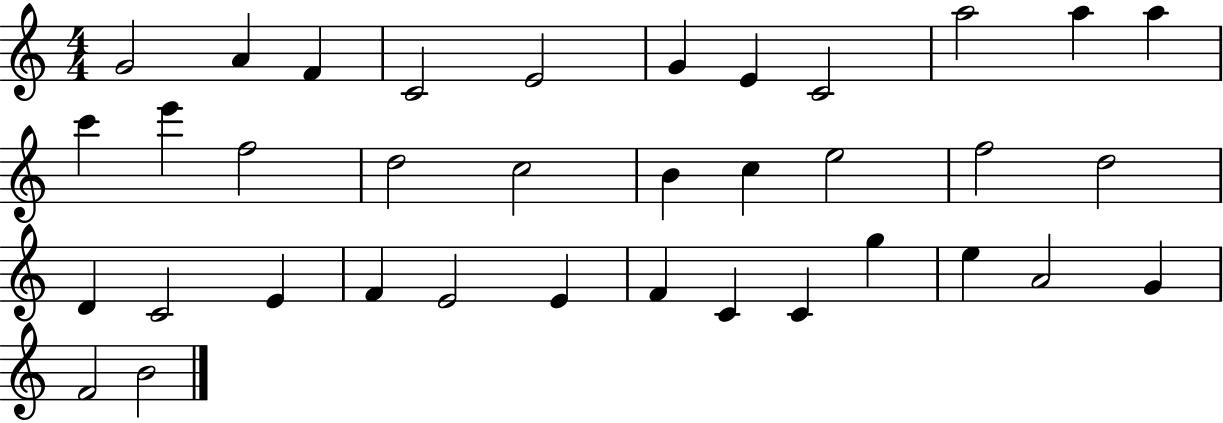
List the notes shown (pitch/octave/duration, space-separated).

G4/h A4/q F4/q C4/h E4/h G4/q E4/q C4/h A5/h A5/q A5/q C6/q E6/q F5/h D5/h C5/h B4/q C5/q E5/h F5/h D5/h D4/q C4/h E4/q F4/q E4/h E4/q F4/q C4/q C4/q G5/q E5/q A4/h G4/q F4/h B4/h